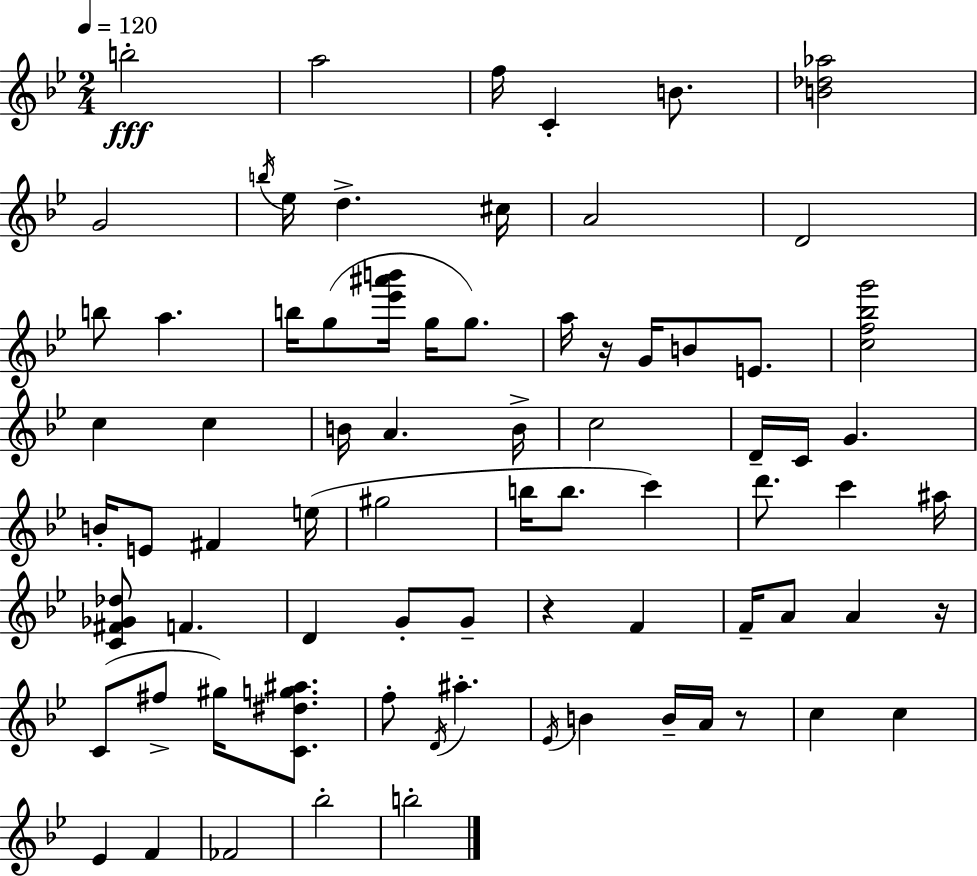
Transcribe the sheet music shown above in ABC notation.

X:1
T:
M:2/4
L:1/8
Q:1/4=120
K:Gm
!fff!.=b4 | a4 | f/2 .C2 =B3/2 | [=B_d_a]4 |
G4 | {/=b/2} e/2 !accent!d3 ^c/2 | A4 | D4 |
=b a3 | =b/2 (g [e'^a'=b']/2 g/2 g3/2) | a/2 z/2 G/2 =B =E3/2 | [cfbg']4 |
c2 c2 | =B/2 A3 !accent!=B/2 | c4 | !tenuto!D/2 C/2 G3 |
.=B/2 =E ^F2 (=e/2 | ^g4 | =b/2 =b3/2 c'2) | d'3/2 c'2 ^a/2 |
[C^F_G_d] =F3 | D2 .G !tenuto!G | z2 F2 | !tenuto!F/2 A A2 z/2 |
(C !accent!^f ^g/2) [C^d=g^a]3/2 | .f {/D/2} .^a3 | {/E/2} =B2 !tenuto!=B/2 A/2 z | c2 c2 |
E2 F2 | _F4 | .b4 | .=b4 |]